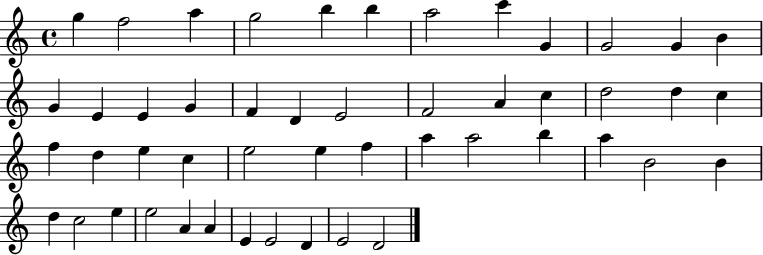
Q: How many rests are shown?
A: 0